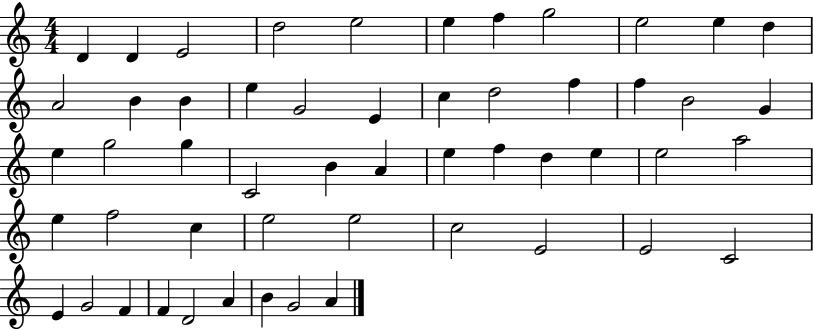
D4/q D4/q E4/h D5/h E5/h E5/q F5/q G5/h E5/h E5/q D5/q A4/h B4/q B4/q E5/q G4/h E4/q C5/q D5/h F5/q F5/q B4/h G4/q E5/q G5/h G5/q C4/h B4/q A4/q E5/q F5/q D5/q E5/q E5/h A5/h E5/q F5/h C5/q E5/h E5/h C5/h E4/h E4/h C4/h E4/q G4/h F4/q F4/q D4/h A4/q B4/q G4/h A4/q